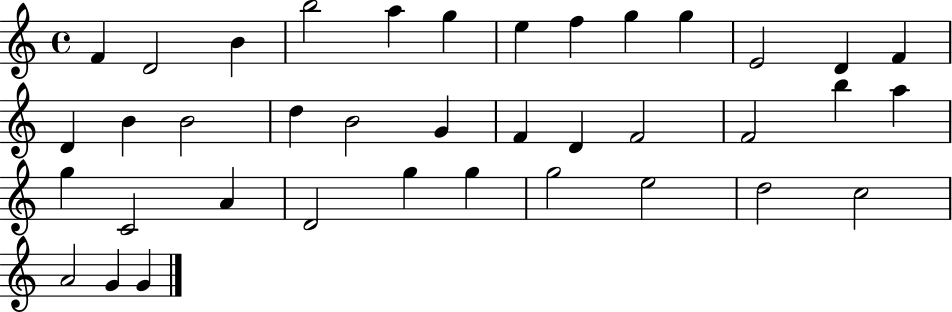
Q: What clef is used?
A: treble